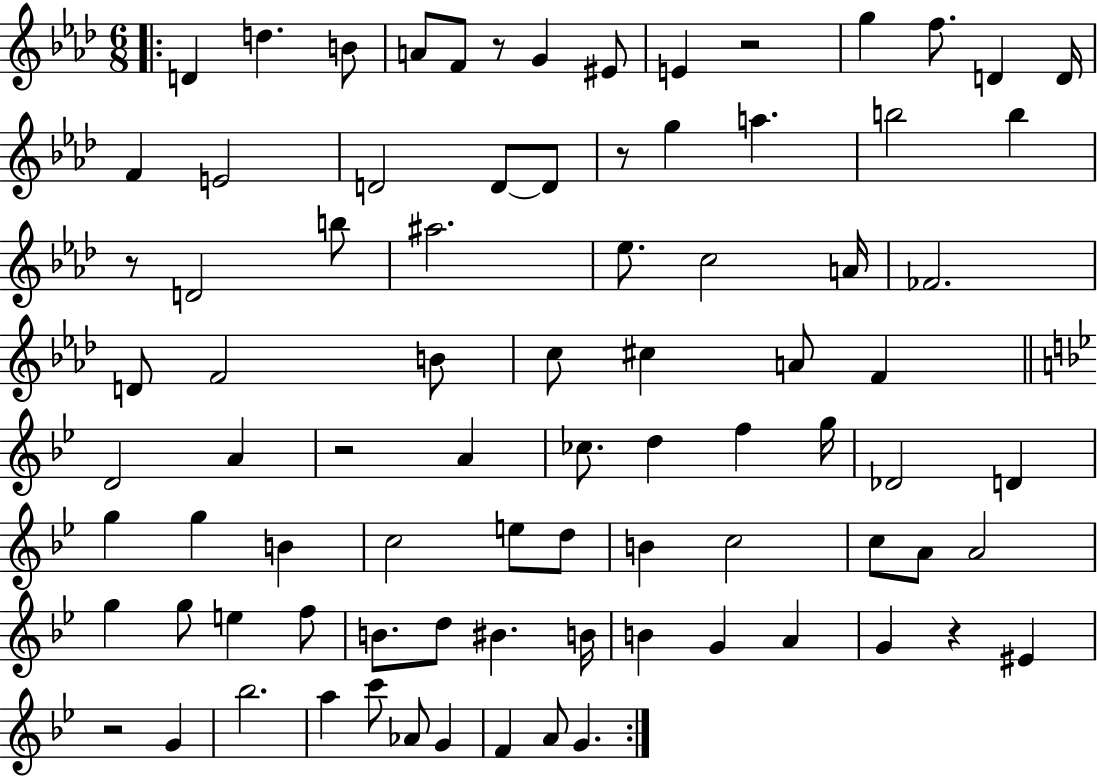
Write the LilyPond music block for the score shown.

{
  \clef treble
  \numericTimeSignature
  \time 6/8
  \key aes \major
  \repeat volta 2 { \bar ".|:" d'4 d''4. b'8 | a'8 f'8 r8 g'4 eis'8 | e'4 r2 | g''4 f''8. d'4 d'16 | \break f'4 e'2 | d'2 d'8~ d'8 | r8 g''4 a''4. | b''2 b''4 | \break r8 d'2 b''8 | ais''2. | ees''8. c''2 a'16 | fes'2. | \break d'8 f'2 b'8 | c''8 cis''4 a'8 f'4 | \bar "||" \break \key bes \major d'2 a'4 | r2 a'4 | ces''8. d''4 f''4 g''16 | des'2 d'4 | \break g''4 g''4 b'4 | c''2 e''8 d''8 | b'4 c''2 | c''8 a'8 a'2 | \break g''4 g''8 e''4 f''8 | b'8. d''8 bis'4. b'16 | b'4 g'4 a'4 | g'4 r4 eis'4 | \break r2 g'4 | bes''2. | a''4 c'''8 aes'8 g'4 | f'4 a'8 g'4. | \break }
}